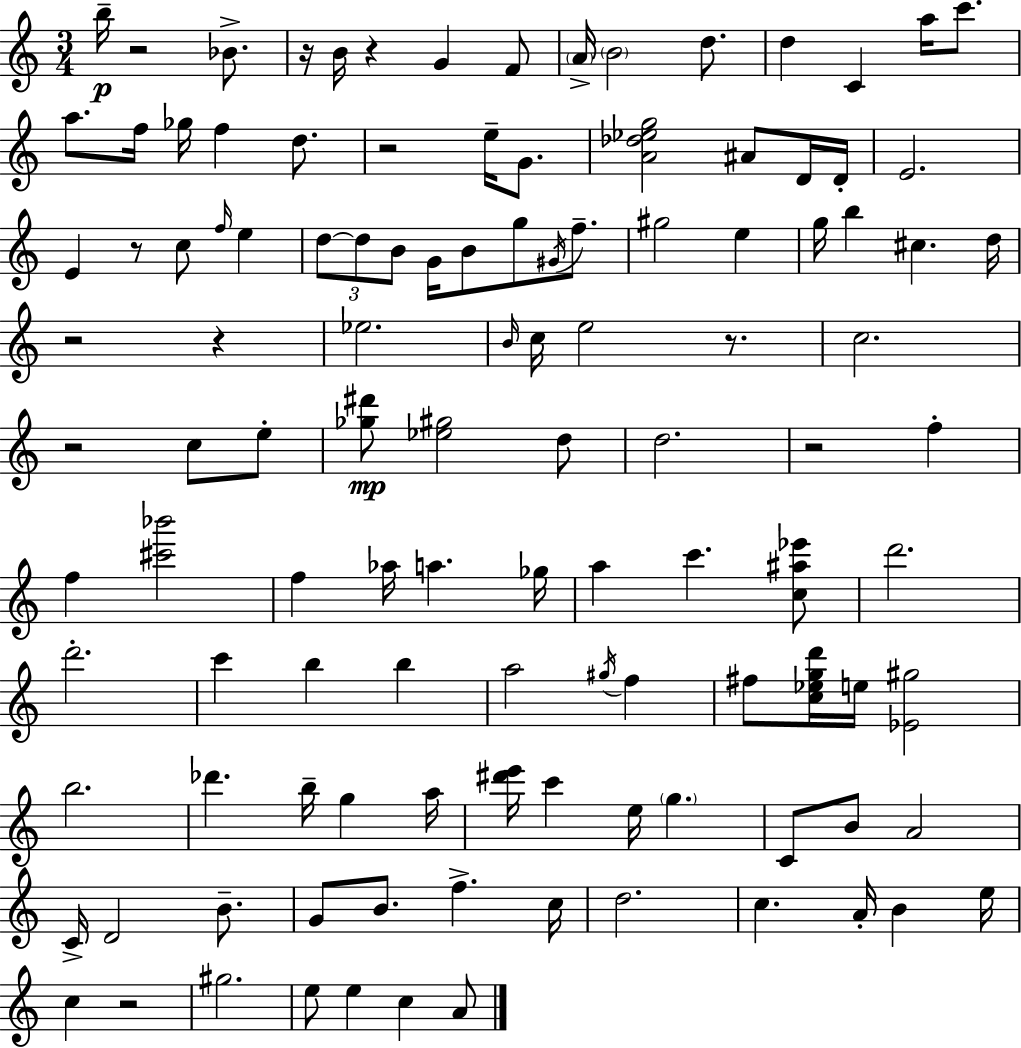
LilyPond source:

{
  \clef treble
  \numericTimeSignature
  \time 3/4
  \key c \major
  b''16--\p r2 bes'8.-> | r16 b'16 r4 g'4 f'8 | \parenthesize a'16-> \parenthesize b'2 d''8. | d''4 c'4 a''16 c'''8. | \break a''8. f''16 ges''16 f''4 d''8. | r2 e''16-- g'8. | <a' des'' ees'' g''>2 ais'8 d'16 d'16-. | e'2. | \break e'4 r8 c''8 \grace { f''16 } e''4 | \tuplet 3/2 { d''8~ d''8 b'8 } g'16 b'8 g''8 \acciaccatura { gis'16 } f''8.-- | gis''2 e''4 | g''16 b''4 cis''4. d''16 | \break r2 r4 | ees''2. | \grace { b'16 } c''16 e''2 r8. | c''2. | \break r2 c''8 e''8-. | <ges'' dis'''>8\mp <ees'' gis''>2 d''8 | d''2. | r2 f''4-. | \break f''4 <cis''' bes'''>2 | f''4 aes''16 a''4. ges''16 | a''4 c'''4. <c'' ais'' ees'''>8 | d'''2. | \break d'''2.-. | c'''4 b''4 b''4 | a''2 \acciaccatura { gis''16 } f''4 | fis''8 <c'' ees'' g'' d'''>16 e''16 <ees' gis''>2 | \break b''2. | des'''4. b''16-- g''4 a''16 | <dis''' e'''>16 c'''4 e''16 \parenthesize g''4. | c'8 b'8 a'2 | \break c'16-> d'2 b'8.-- | g'8 b'8. f''4.-> c''16 | d''2. | c''4. a'16-. b'4 e''16 | \break c''4 r2 | gis''2. | e''8 e''4 c''4 a'8 | \bar "|."
}